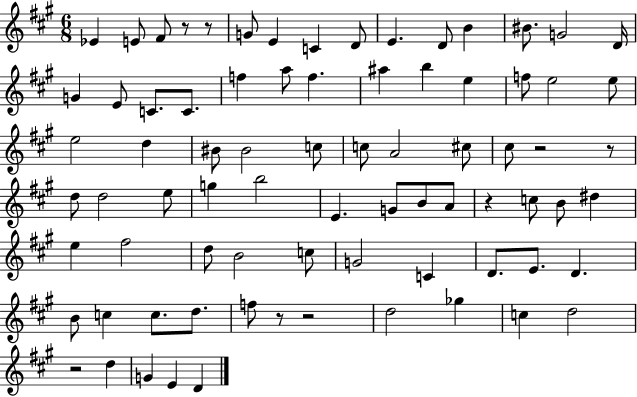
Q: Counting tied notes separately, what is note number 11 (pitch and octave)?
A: B#4